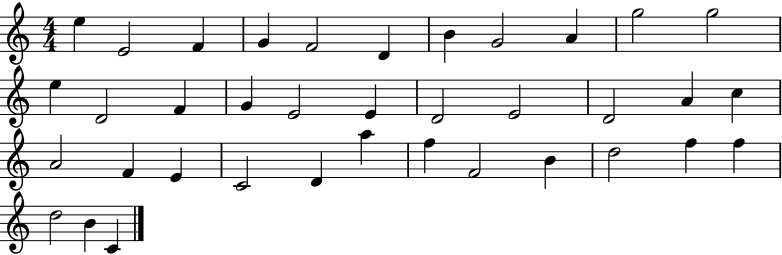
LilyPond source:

{
  \clef treble
  \numericTimeSignature
  \time 4/4
  \key c \major
  e''4 e'2 f'4 | g'4 f'2 d'4 | b'4 g'2 a'4 | g''2 g''2 | \break e''4 d'2 f'4 | g'4 e'2 e'4 | d'2 e'2 | d'2 a'4 c''4 | \break a'2 f'4 e'4 | c'2 d'4 a''4 | f''4 f'2 b'4 | d''2 f''4 f''4 | \break d''2 b'4 c'4 | \bar "|."
}